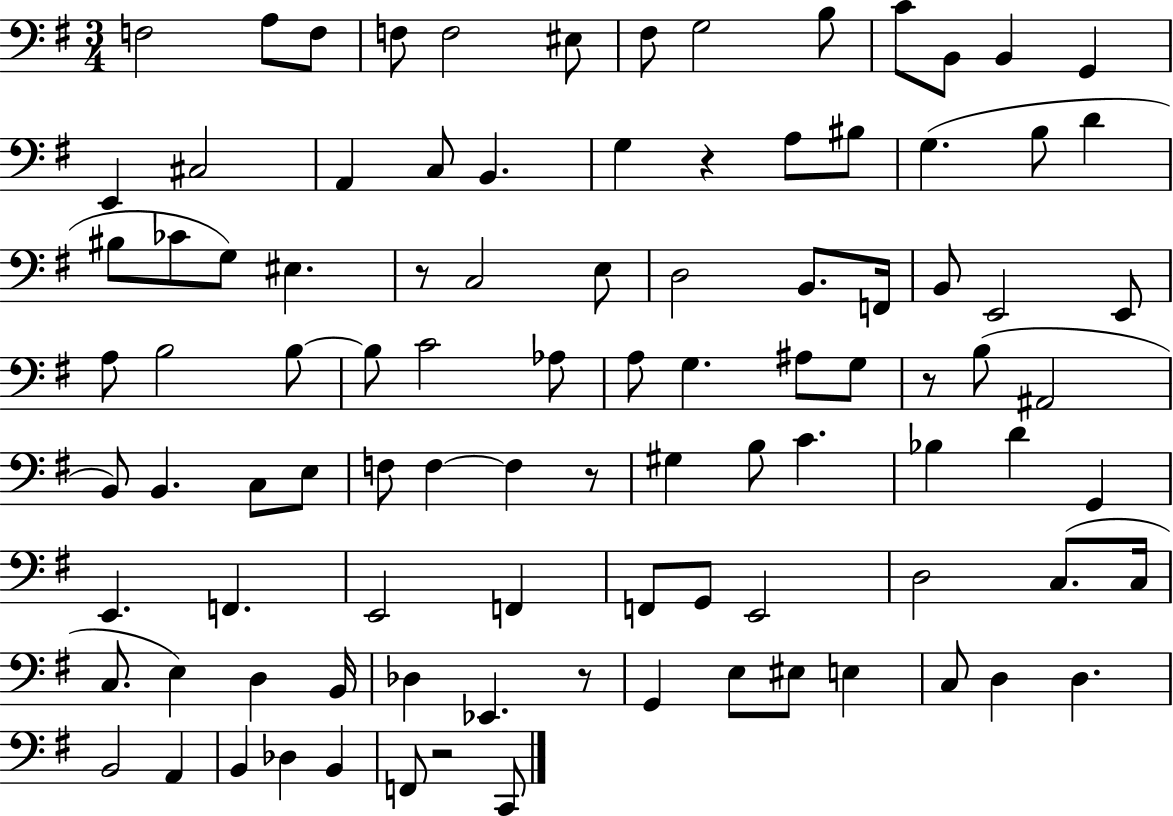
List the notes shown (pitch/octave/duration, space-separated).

F3/h A3/e F3/e F3/e F3/h E#3/e F#3/e G3/h B3/e C4/e B2/e B2/q G2/q E2/q C#3/h A2/q C3/e B2/q. G3/q R/q A3/e B#3/e G3/q. B3/e D4/q B#3/e Cb4/e G3/e E#3/q. R/e C3/h E3/e D3/h B2/e. F2/s B2/e E2/h E2/e A3/e B3/h B3/e B3/e C4/h Ab3/e A3/e G3/q. A#3/e G3/e R/e B3/e A#2/h B2/e B2/q. C3/e E3/e F3/e F3/q F3/q R/e G#3/q B3/e C4/q. Bb3/q D4/q G2/q E2/q. F2/q. E2/h F2/q F2/e G2/e E2/h D3/h C3/e. C3/s C3/e. E3/q D3/q B2/s Db3/q Eb2/q. R/e G2/q E3/e E#3/e E3/q C3/e D3/q D3/q. B2/h A2/q B2/q Db3/q B2/q F2/e R/h C2/e